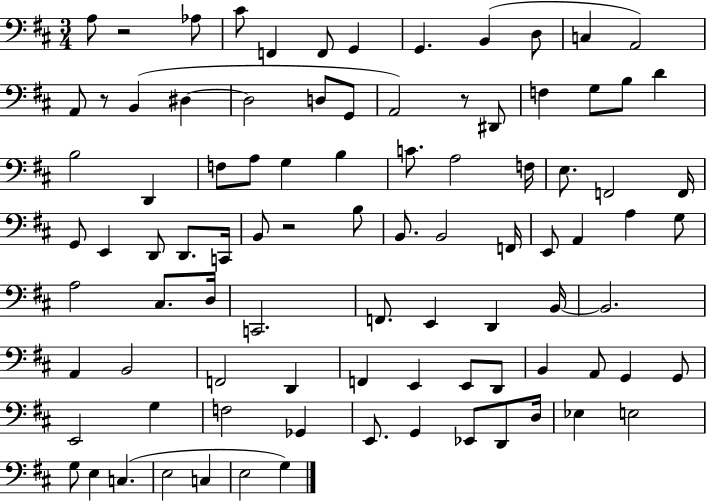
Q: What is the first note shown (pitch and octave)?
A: A3